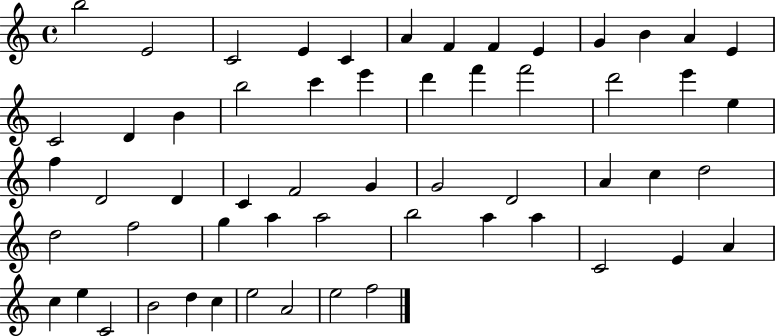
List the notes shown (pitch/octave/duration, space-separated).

B5/h E4/h C4/h E4/q C4/q A4/q F4/q F4/q E4/q G4/q B4/q A4/q E4/q C4/h D4/q B4/q B5/h C6/q E6/q D6/q F6/q F6/h D6/h E6/q E5/q F5/q D4/h D4/q C4/q F4/h G4/q G4/h D4/h A4/q C5/q D5/h D5/h F5/h G5/q A5/q A5/h B5/h A5/q A5/q C4/h E4/q A4/q C5/q E5/q C4/h B4/h D5/q C5/q E5/h A4/h E5/h F5/h